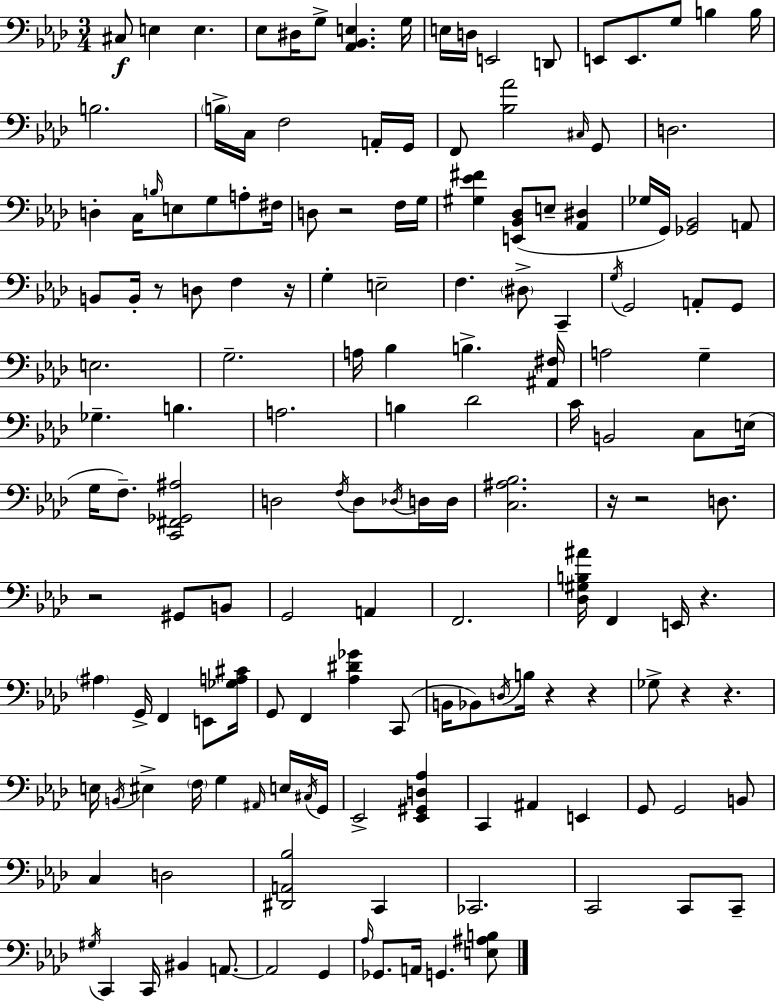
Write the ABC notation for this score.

X:1
T:
M:3/4
L:1/8
K:Fm clef=bass
!f!^C, =E,2 =E,3 | E, ^D,/2 !accent!G, [A,,B,,=E,]3 G,/2 | =E,/2 =D,/2 =E,,4 =D,, | =E,, =E,,3/2 G, =B,2 =B,/2 |
=B,6 | !accent!=B,/2 C,/2 F,4 .=A,,/2 G,,/2 | F,, [B,A]4 {^C,/2} G,, | =D,6 |
.=D,2 C,/2 {=B,/2} =E, G, .=A, ^F,/2 | =D, z4 F,/2 G,/2 | [^G,E^F]2 ([=E,,B,,D,] !tenuto!=E, [A,,^D,]2 | _G,/2 =G,,/2) [_G,,B,,]4 =A,, |
=B,, .=B,,/2 z =D, F,2 z/2 | .G,2 !tenuto!=E,4 | F,3 !accent!^D, !tenuto!C,,2 | {/G,/2} G,,4 .=A,, G,, |
=E,6 | !tenuto!G,6 | =A,/2 B,2 !accent!=B,3 [^A,,^F,]/2 | =A,4 !tenuto!G,2 |
!tenuto!_G,3 =B,3 | =A,6 | =B,2 D4 | C/2 =B,,4 C, (=E,/2 |
G,/2 !tenuto!F,3/2) [C,,^F,,_G,,^A,]4 | =D,4 {/F,/2} =D, {/_D,/2} =D,/2 =D,/2 | [C,^A,B,]6 | z/2 z4 =D,3/2 |
z4 ^G,, =B,, | G,,4 =A,,2 | F,,6 | [D,^G,=B,^A]/2 F,,2 =E,,/2 z3 |
^A,2 !accent!G,,/2 F,,2 =E,, [_G,=A,^C]/2 | G,, F,,2 [A,^D_G]2 (C,, | =B,,/2 _B,,) {/=D,/2} =B,/2 z2 z2 | !accent!_G, z2 z3 |
=E,/2 {/=B,,/2} !accent!^E,2 F,/2 G,2 {^A,,/2} =E,/2 {/^C,/2} G,,/2 | !accent!E,,4 [E,,^G,,=D,A,]2 | C,,2 ^A,,2 =E,,2 | G,, G,,4 =B,, |
C,2 =D,4 | [^D,,=A,,B,]4 C,,2 | _C,,6 | C,,4 C,, !tenuto!C,, |
{/^G,/2} C,,2 C,,/2 ^B,,2 =A,,3/2- | =A,,4 G,,2 | {A,/2} _G,,3/2 =A,,/2 =G,,3 [=E,^A,=B,] |]